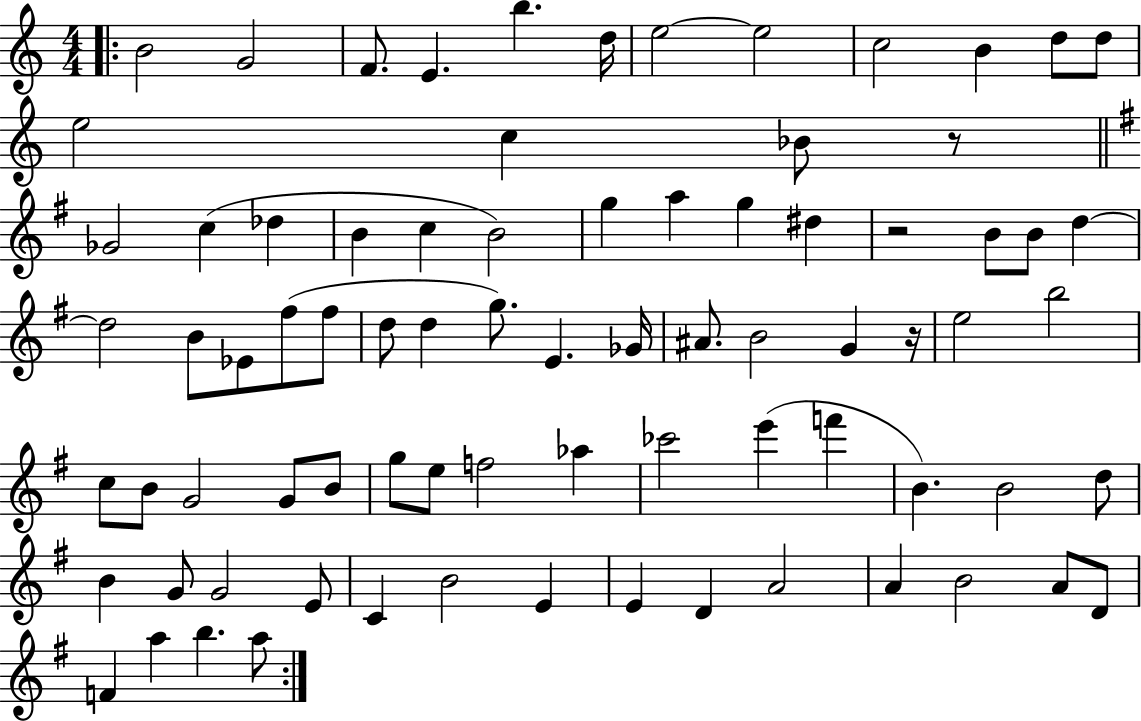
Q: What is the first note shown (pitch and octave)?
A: B4